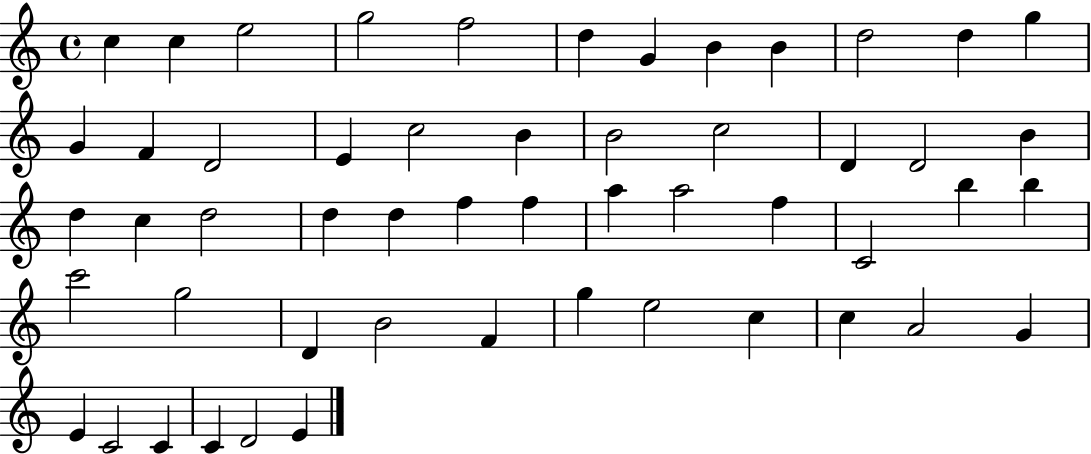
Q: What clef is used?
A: treble